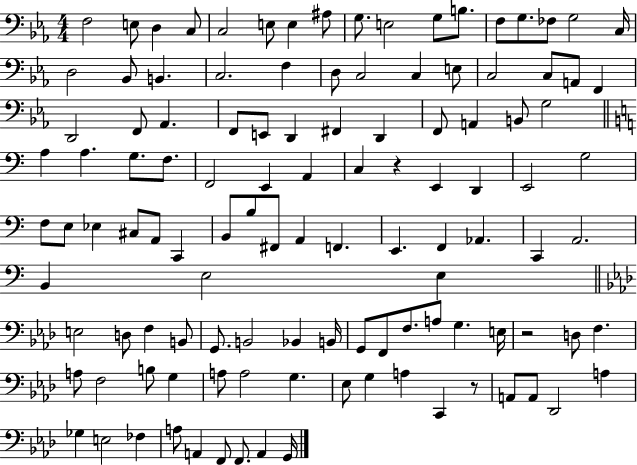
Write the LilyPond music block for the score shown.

{
  \clef bass
  \numericTimeSignature
  \time 4/4
  \key ees \major
  f2 e8 d4 c8 | c2 e8 e4 ais8 | g8. e2 g8 b8. | f8 g8. fes8 g2 c16 | \break d2 bes,8 b,4. | c2. f4 | d8 c2 c4 e8 | c2 c8 a,8 f,4 | \break d,2 f,8 aes,4. | f,8 e,8 d,4 fis,4 d,4 | f,8 a,4 b,8 g2 | \bar "||" \break \key c \major a4 a4. g8. f8. | f,2 e,4 a,4 | c4 r4 e,4 d,4 | e,2 g2 | \break f8 e8 ees4 cis8 a,8 c,4 | b,8 b8 fis,8 a,4 f,4. | e,4. f,4 aes,4. | c,4 a,2. | \break b,4 e2 e4 | \bar "||" \break \key aes \major e2 d8 f4 b,8 | g,8. b,2 bes,4 b,16 | g,8 f,8 f8. a8 g4. e16 | r2 d8 f4. | \break a8 f2 b8 g4 | a8 a2 g4. | ees8 g4 a4 c,4 r8 | a,8 a,8 des,2 a4 | \break ges4 e2 fes4 | a8 a,4 f,8 f,8. a,4 g,16 | \bar "|."
}